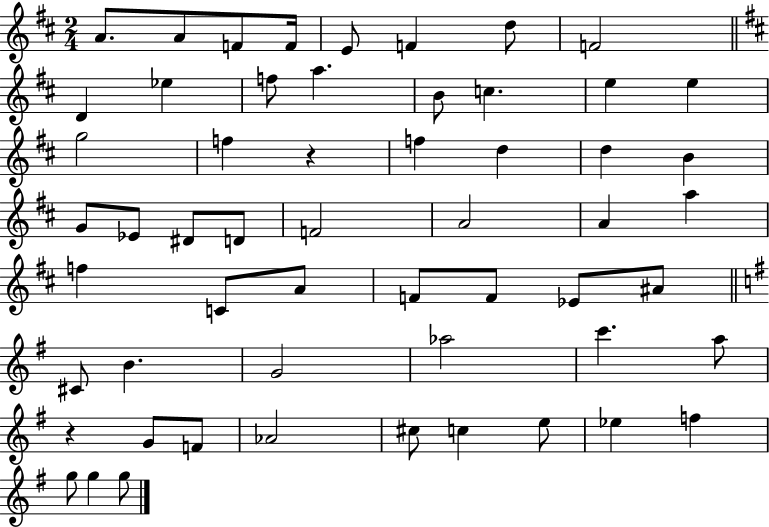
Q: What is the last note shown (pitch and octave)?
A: G5